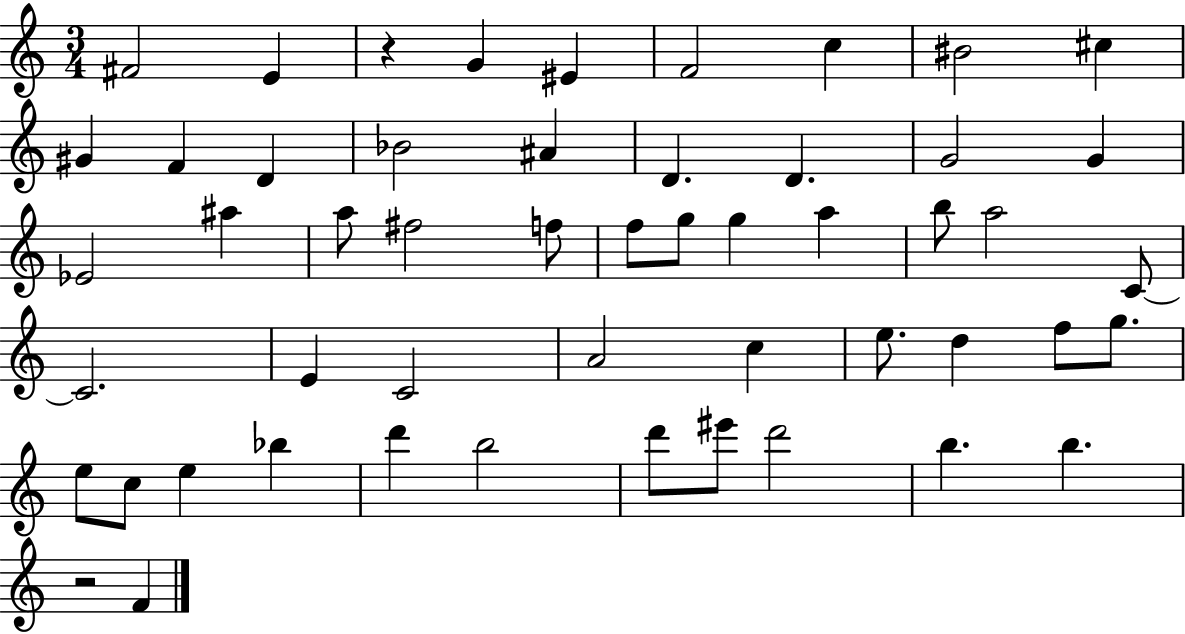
{
  \clef treble
  \numericTimeSignature
  \time 3/4
  \key c \major
  fis'2 e'4 | r4 g'4 eis'4 | f'2 c''4 | bis'2 cis''4 | \break gis'4 f'4 d'4 | bes'2 ais'4 | d'4. d'4. | g'2 g'4 | \break ees'2 ais''4 | a''8 fis''2 f''8 | f''8 g''8 g''4 a''4 | b''8 a''2 c'8~ | \break c'2. | e'4 c'2 | a'2 c''4 | e''8. d''4 f''8 g''8. | \break e''8 c''8 e''4 bes''4 | d'''4 b''2 | d'''8 eis'''8 d'''2 | b''4. b''4. | \break r2 f'4 | \bar "|."
}